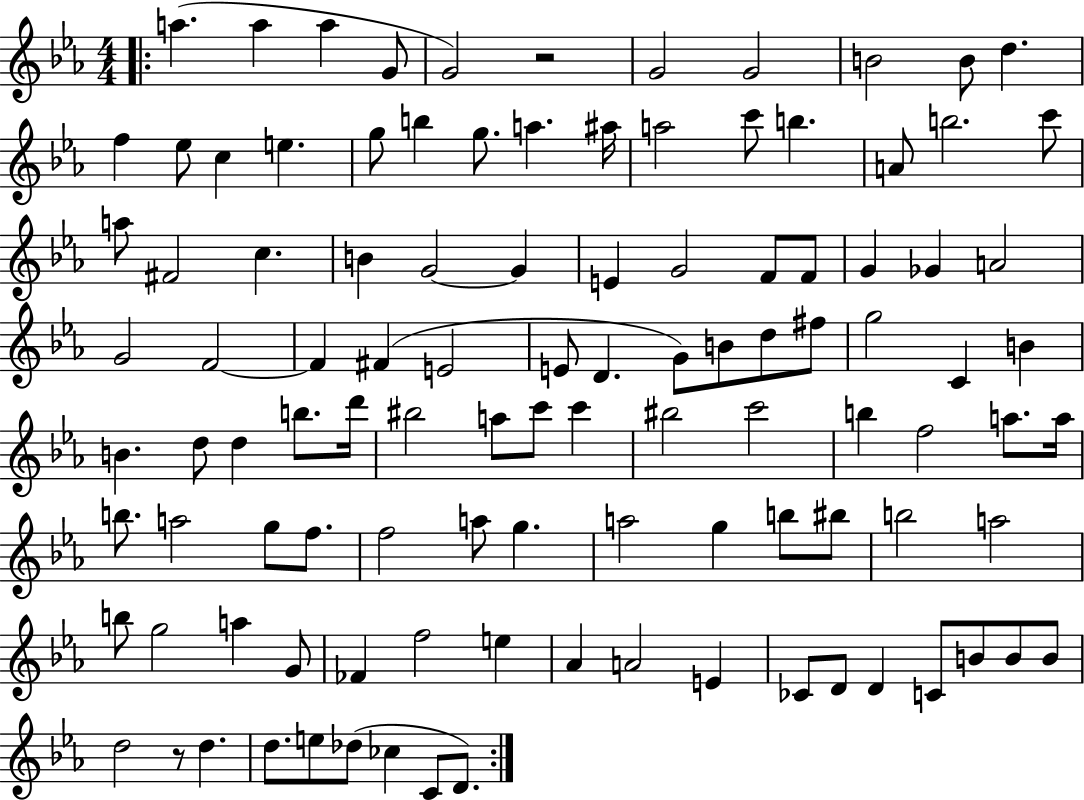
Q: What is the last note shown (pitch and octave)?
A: D4